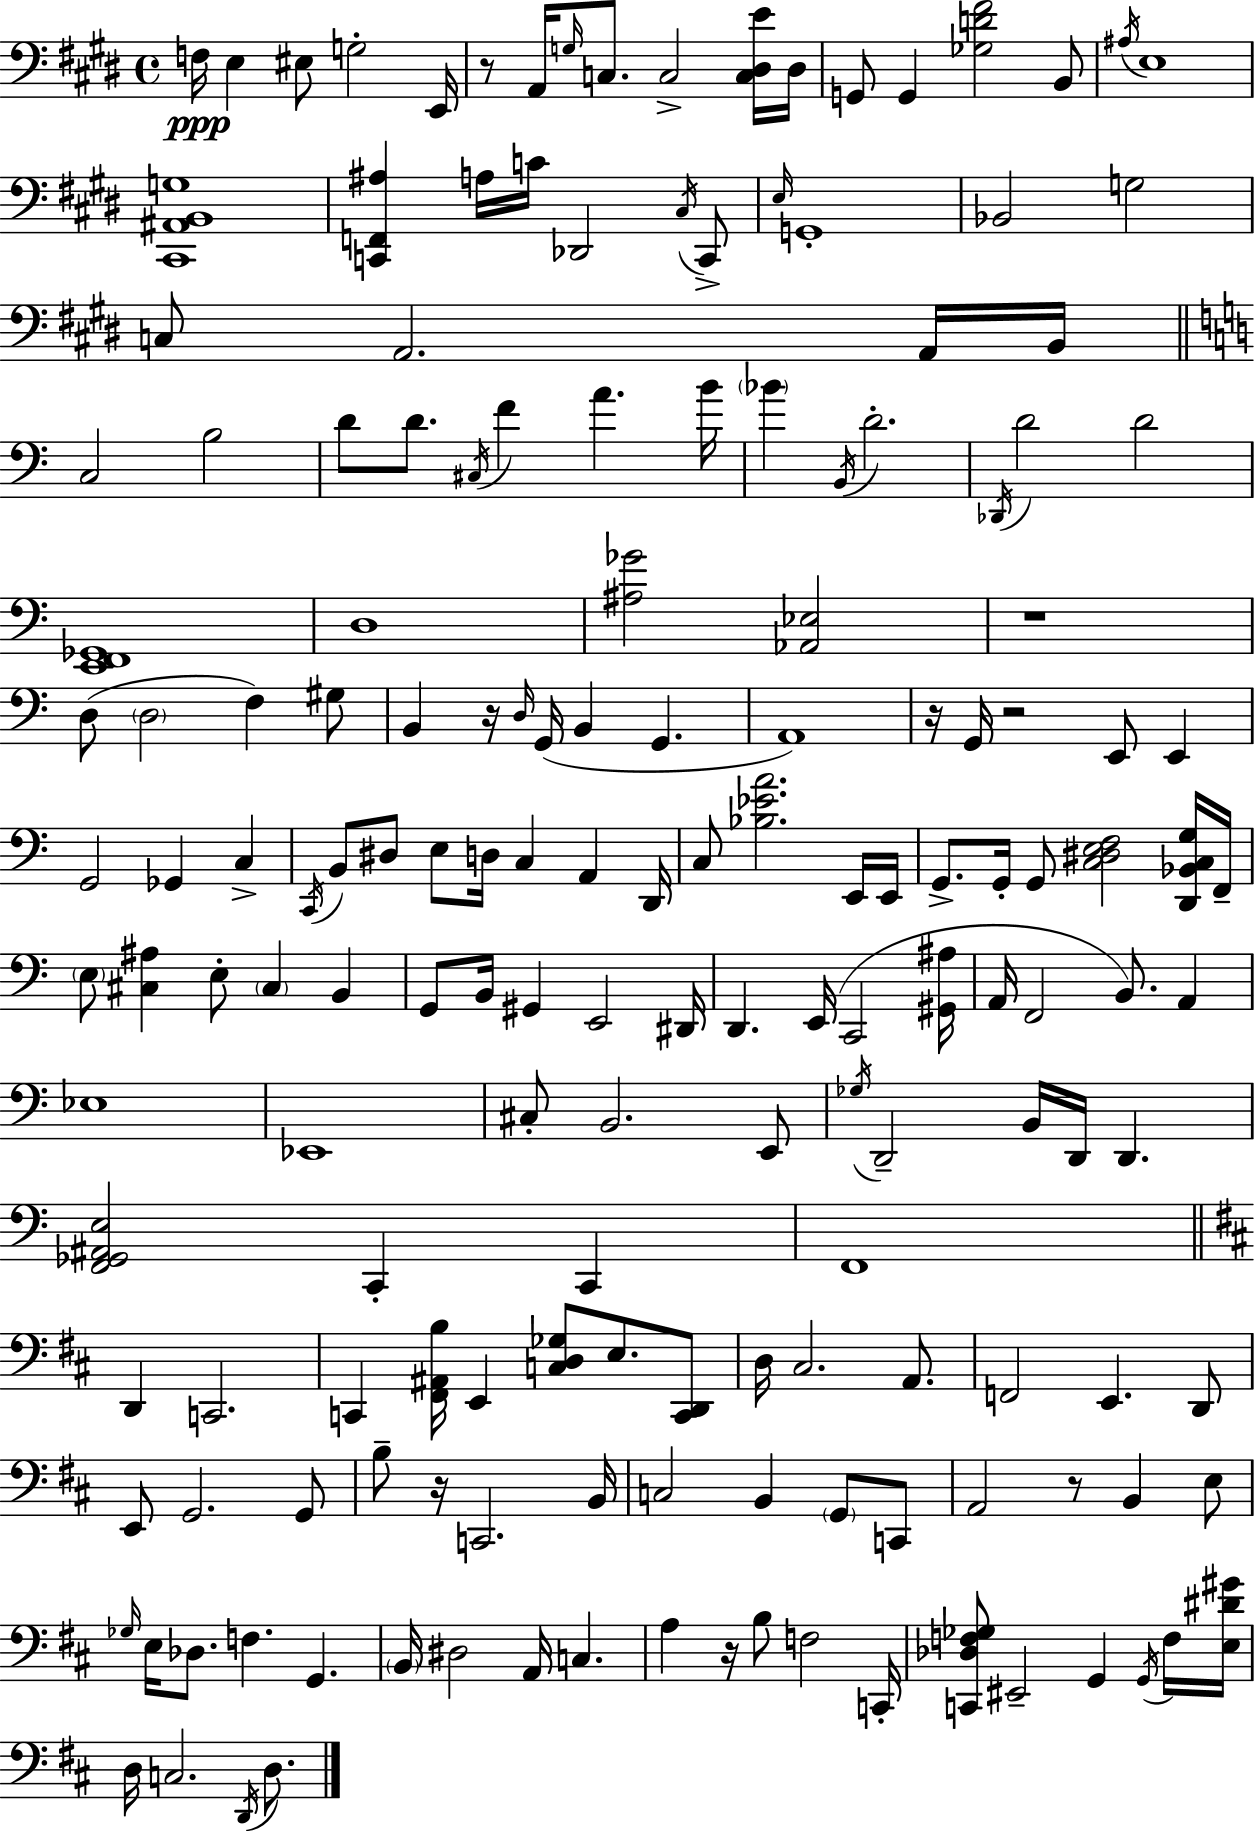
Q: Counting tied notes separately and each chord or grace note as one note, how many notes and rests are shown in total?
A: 174